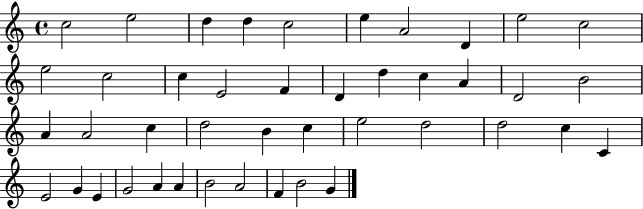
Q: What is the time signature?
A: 4/4